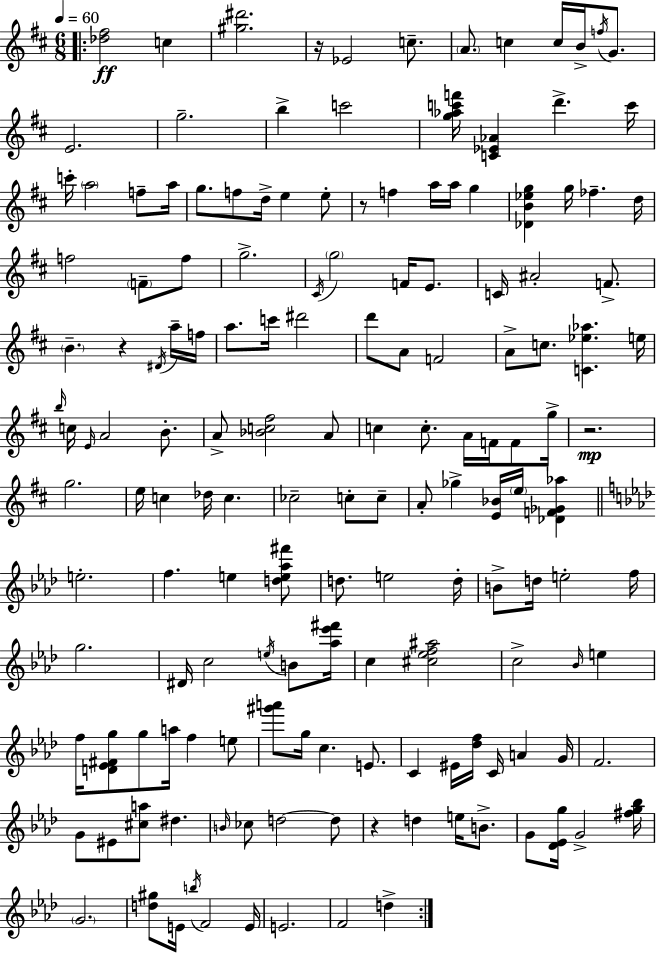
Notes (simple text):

[Db5,F#5]/h C5/q [G#5,D#6]/h. R/s Eb4/h C5/e. A4/e. C5/q C5/s B4/s {F5/s} G4/e. E4/h. G5/h. B5/q C6/h [G5,Ab5,C6,F6]/s [C4,Eb4,Ab4]/q D6/q. C6/s C6/s A5/h F5/e A5/s G5/e. F5/e D5/s E5/q E5/e R/e F5/q A5/s A5/s G5/q [Db4,B4,Eb5,G5]/q G5/s Fb5/q. D5/s F5/h F4/e F5/e G5/h. {C#4/s} G5/h F4/s E4/e. C4/s A#4/h F4/e. B4/q. R/q {D#4/s} A5/s F5/s A5/e. C6/s D#6/h D6/e A4/e F4/h A4/e C5/e. [C4,Eb5,Ab5]/q. E5/s {B5/s} C5/s {E4/s} A4/h B4/e. A4/e [Bb4,C5,F#5]/h A4/e C5/q C5/e. A4/s F4/s F4/e G5/s R/h. G5/h. E5/s C5/q Db5/s C5/q. Cb5/h C5/e C5/e A4/e Gb5/q [E4,Bb4]/s E5/s [Db4,F4,Gb4,Ab5]/q E5/h. F5/q. E5/q [D5,E5,Ab5,F#6]/e D5/e. E5/h D5/s B4/e D5/s E5/h F5/s G5/h. D#4/s C5/h {E5/s} B4/e [Ab5,Eb6,F#6]/s C5/q [C#5,Eb5,F5,A#5]/h C5/h {Bb4/s} E5/q F5/s [D4,Eb4,F#4,G5]/e G5/e A5/s F5/q E5/e [G#6,A6]/e G5/s C5/q. E4/e. C4/q E#4/s [Db5,F5]/s C4/s A4/q G4/s F4/h. G4/e E#4/e [C#5,A5]/e D#5/q. {B4/s} Cb5/e D5/h D5/e R/q D5/q E5/s B4/e. G4/e [Db4,Eb4,G5]/s G4/h [F#5,G5,Bb5]/s G4/h. [D5,G#5]/e E4/s {B5/s} F4/h E4/s E4/h. F4/h D5/q